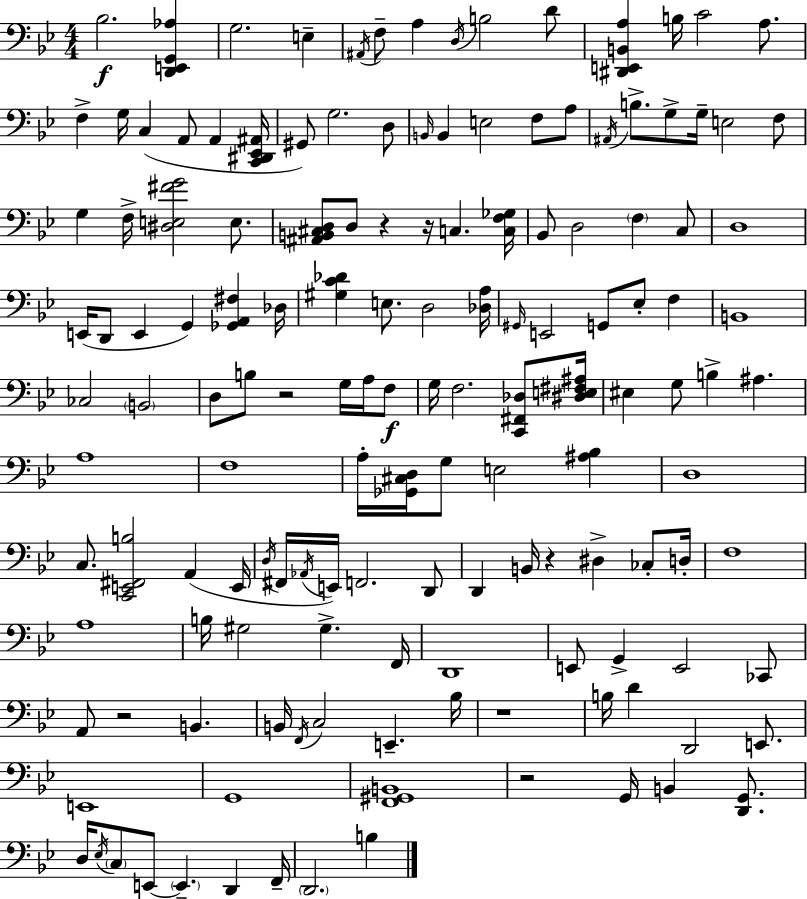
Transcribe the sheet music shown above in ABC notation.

X:1
T:
M:4/4
L:1/8
K:Bb clef=bass
!f!B,6 [D,,=E,,G,,_A,]2 | G,6 !tenuto!=E,2 | {/^A,,/2} !tenuto!F, =A,2 {/D,/2} =B,4 D | [^D,,=E,,=B,,A,]2 =B,/2 C4 A,3/2 |
!accent!F,2 G,/2 (C,2 A,, A,,2 [C,,^D,,E,,^A,,]/2 | ^G,,) =G,6 D, | {=B,,/2} =B,,2 =E,4 F, A, | {/^A,,/2} !accent!=B,3/2 !accent!G, !tenuto!G,/2 =E,4 F, |
G,2 !accent!F,/2 [^D,=E,^FG]4 =E,3/2 | [^A,,=B,,^C,D,] D, z2 z/2 =C,3 [=C,F,_G,]/2 | B,, D,4 F,2 C, | D,8 |
(=E,,/2 D,, =E,,2 G,,2) [_G,,A,,^F,]2 _D,/2 | [^G,C_D]2 =E,3/2 =D,4 [_D,A,]/2 | {^G,,/2} =E,,4 =G,, ._E, F,2 | =B,,8 |
_C,4 =B,,4 | D, =B, z4 G,/2 A,/2 !f!F, | G,/2 F,6 [C,,^F,,_D,] [^D,=E,^F,^A,]/2 | ^E,2 G, !accent!=B,2 ^A,3 |
A,8 | F,8 | .A,/2 [_G,,^C,D,]/2 =G, =E,4 [^A,B,]2 | D,8 |
C,3/2 [C,,=E,,^F,,=B,]4 (A,,2 =E,,/2 | {/D,/2} ^F,,/2 {/_A,,/2} =E,,/2) =F,,6 D,, | D,,2 =B,,/2 z2 !accent!^D,2 ._C, .=D,/2 | F,8 |
A,8 | =B,/2 ^G,4 !accent!^G,3 F,,/2 | D,,8 | =E,, !accent!G,,2 =E,,4 _C,, |
A,, z4 =B,,3 | =B,,/2 {/F,,/2} C,4 !tenuto!=E,,3 _B,/2 | z8 | =B,/2 D2 D,,4 =E,,3/2 |
=E,,8 | G,,8 | [F,,^G,,=B,,]8 | z4 G,,/2 =B,,2 [D,,G,,]3/2 |
D,/2 {/E,/2} C, =E,,- !tenuto!=E,,3 D,,2 !tenuto!F,,/2 | D,,6 =B,2 |]